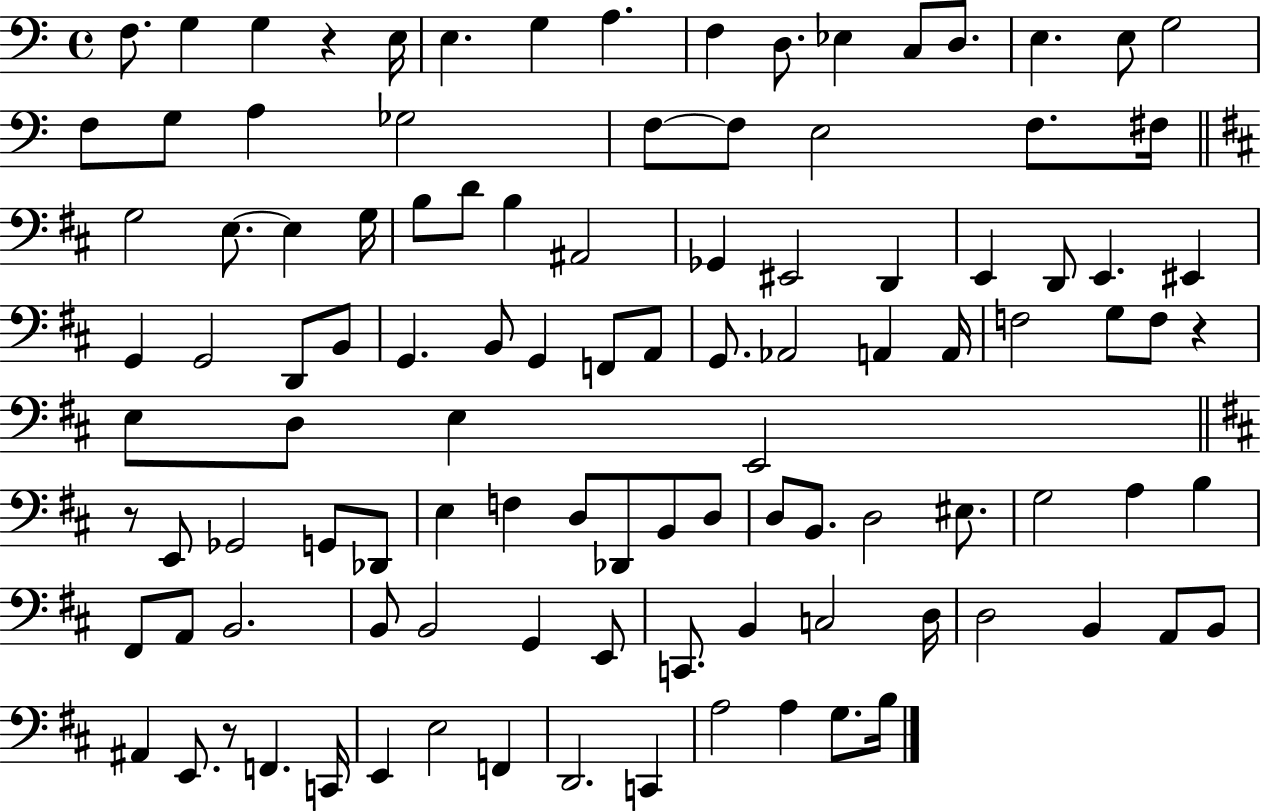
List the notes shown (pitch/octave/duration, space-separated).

F3/e. G3/q G3/q R/q E3/s E3/q. G3/q A3/q. F3/q D3/e. Eb3/q C3/e D3/e. E3/q. E3/e G3/h F3/e G3/e A3/q Gb3/h F3/e F3/e E3/h F3/e. F#3/s G3/h E3/e. E3/q G3/s B3/e D4/e B3/q A#2/h Gb2/q E#2/h D2/q E2/q D2/e E2/q. E#2/q G2/q G2/h D2/e B2/e G2/q. B2/e G2/q F2/e A2/e G2/e. Ab2/h A2/q A2/s F3/h G3/e F3/e R/q E3/e D3/e E3/q E2/h R/e E2/e Gb2/h G2/e Db2/e E3/q F3/q D3/e Db2/e B2/e D3/e D3/e B2/e. D3/h E#3/e. G3/h A3/q B3/q F#2/e A2/e B2/h. B2/e B2/h G2/q E2/e C2/e. B2/q C3/h D3/s D3/h B2/q A2/e B2/e A#2/q E2/e. R/e F2/q. C2/s E2/q E3/h F2/q D2/h. C2/q A3/h A3/q G3/e. B3/s